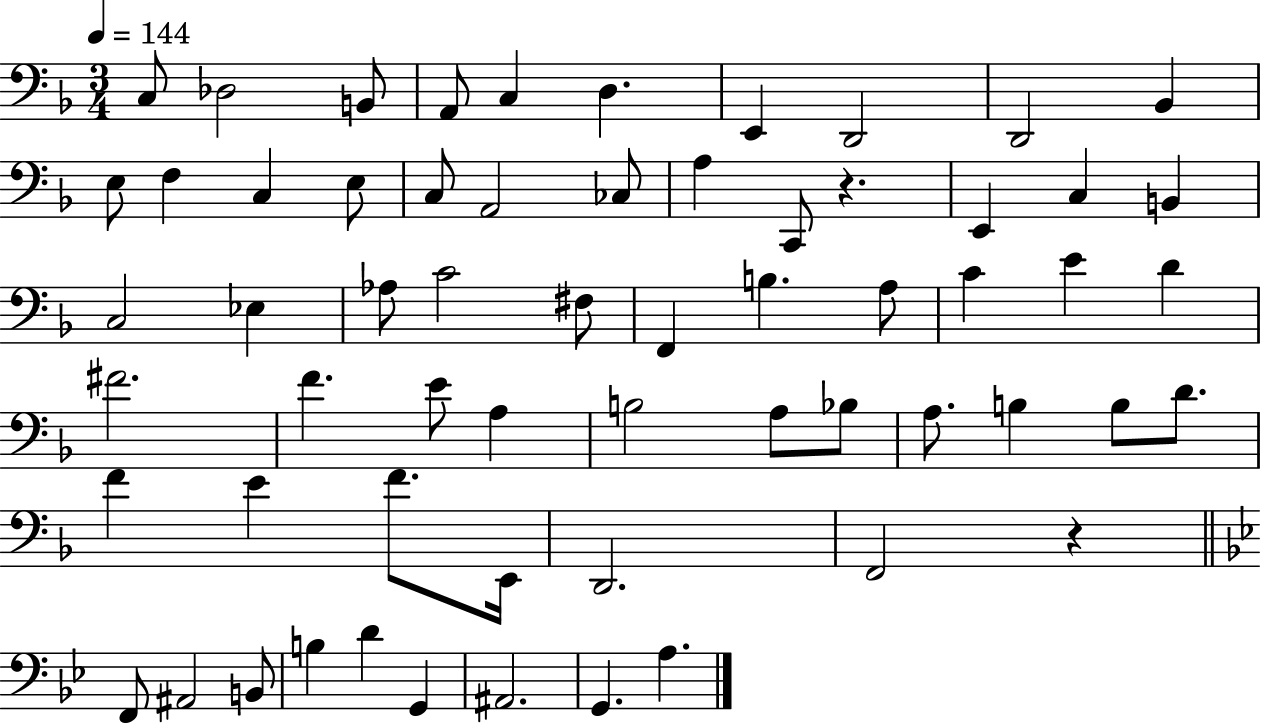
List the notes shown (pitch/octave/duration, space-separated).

C3/e Db3/h B2/e A2/e C3/q D3/q. E2/q D2/h D2/h Bb2/q E3/e F3/q C3/q E3/e C3/e A2/h Cb3/e A3/q C2/e R/q. E2/q C3/q B2/q C3/h Eb3/q Ab3/e C4/h F#3/e F2/q B3/q. A3/e C4/q E4/q D4/q F#4/h. F4/q. E4/e A3/q B3/h A3/e Bb3/e A3/e. B3/q B3/e D4/e. F4/q E4/q F4/e. E2/s D2/h. F2/h R/q F2/e A#2/h B2/e B3/q D4/q G2/q A#2/h. G2/q. A3/q.